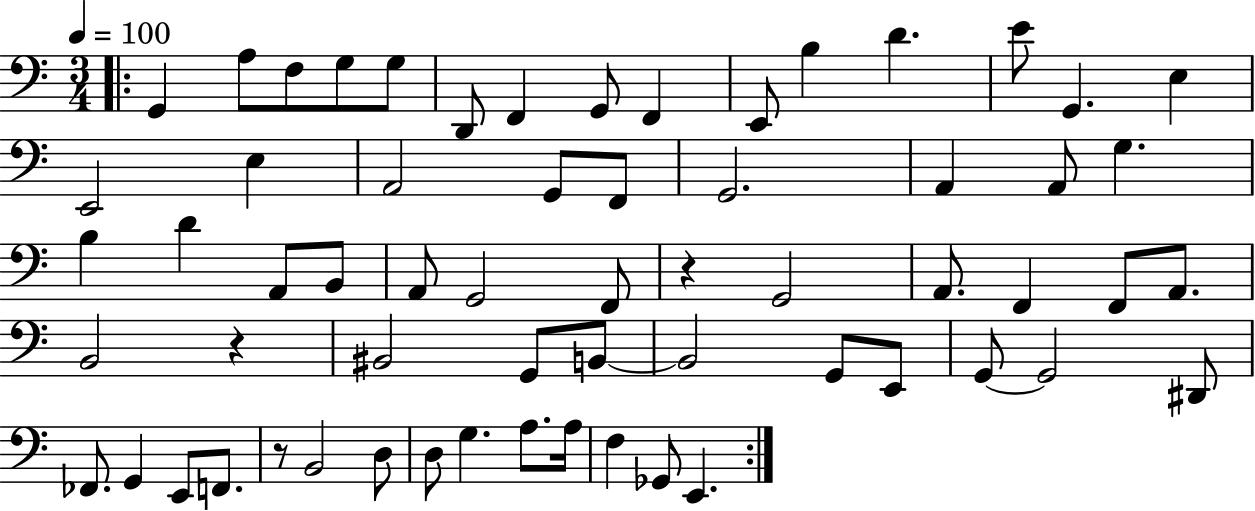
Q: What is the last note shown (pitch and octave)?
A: E2